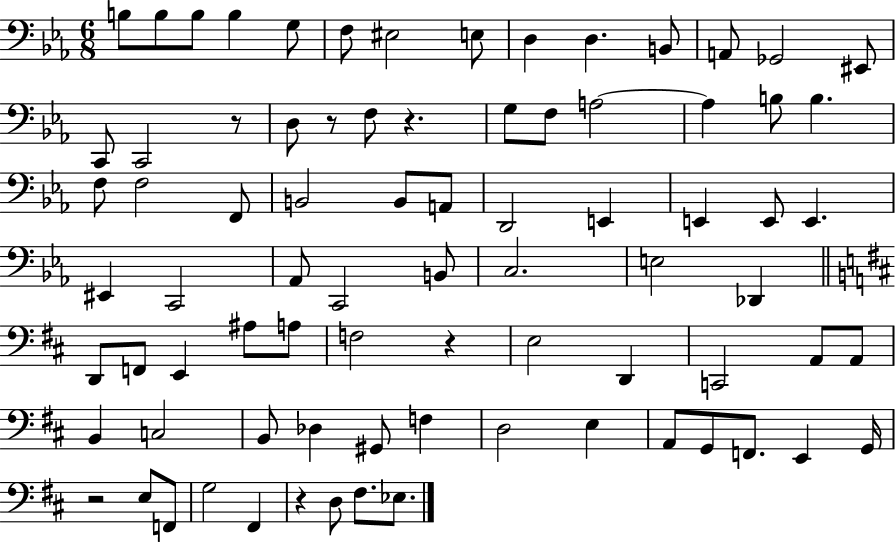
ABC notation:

X:1
T:
M:6/8
L:1/8
K:Eb clef=bass
=B, =B, =B, =B,2 G, | F, ^E,4 =E, | D,2 D,3 =B,, | =A,, _G,,4 ^E,, |
C,, C,,4 z | D, z F, z3 | G, F, =A,4- | =A,2 =B, =B,3 |
F, F,4 F,, | =B,,4 =B,, =A,, | D,,4 =E,,2 | =E,,2 =E,, =E,,3 |
^E,,2 C,,4 | A,, C,,4 =B,, | C,6 | =E,4 _D,,2 ||
K:D clef=bass
D,, =F,, E,,2 ^A, =A, | =F,4 z2 | E,4 D,,2 | =C,,4 A,, A,, |
B,,2 =C,4 | B,, _D,2 ^G,, =F,2 | D,4 E,2 | A,, G,, =F,,3/2 E,,2 G,,/2 |
z4 E, =F,, | G,4 F,,2 | z2 D, F,3/2 _E,3/2 |]